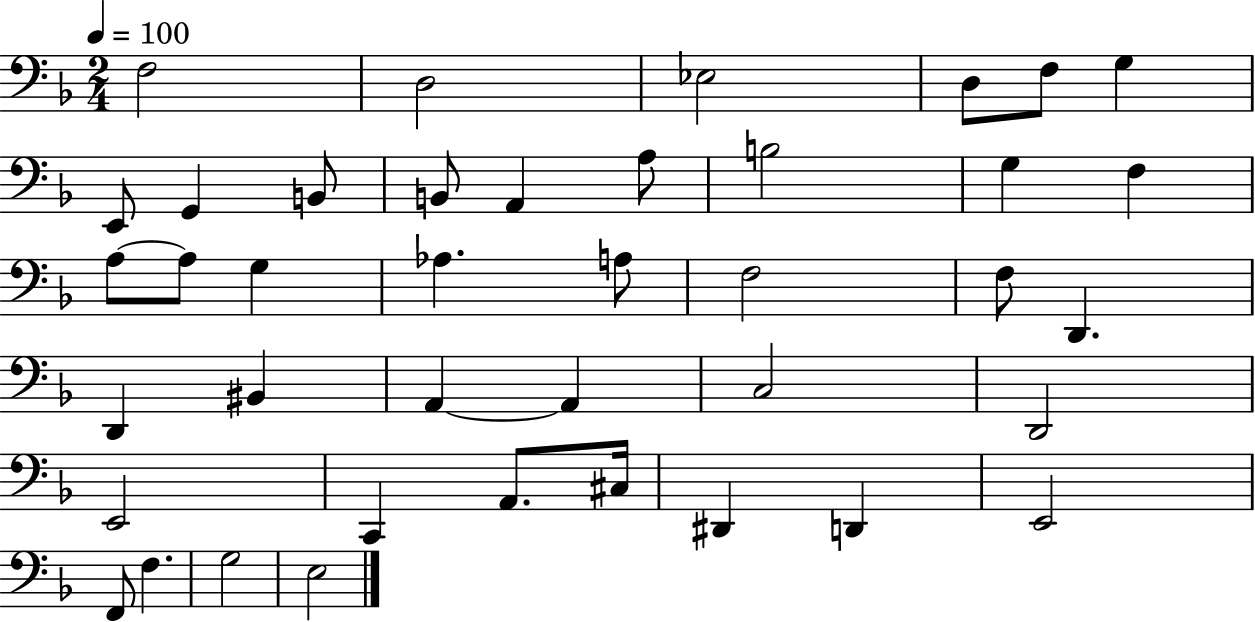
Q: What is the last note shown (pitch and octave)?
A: E3